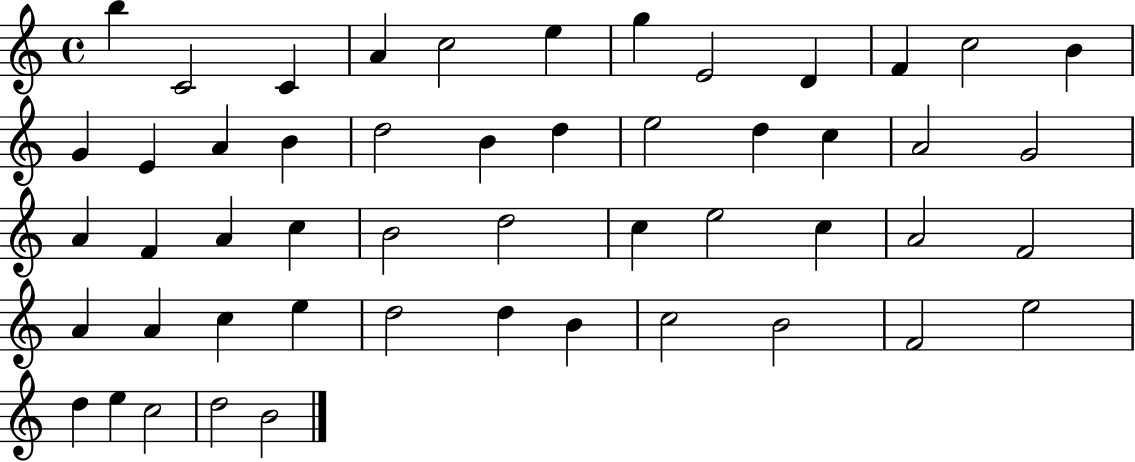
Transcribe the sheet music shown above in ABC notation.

X:1
T:
M:C
L:1/8
K:C
b2 C4 C2 | A2 c4 e2 | g2 E4 D2 | F2 c4 B2 |
G2 E2 A2 B2 | d4 B2 d2 | e4 d2 c2 | A4 G4 |
A2 F2 A2 c2 | B4 d4 | c2 e4 c2 | A4 F4 |
A2 A2 c2 e2 | d4 d2 B2 | c4 B4 | F4 e4 |
d2 e2 c4 | d4 B4 |]